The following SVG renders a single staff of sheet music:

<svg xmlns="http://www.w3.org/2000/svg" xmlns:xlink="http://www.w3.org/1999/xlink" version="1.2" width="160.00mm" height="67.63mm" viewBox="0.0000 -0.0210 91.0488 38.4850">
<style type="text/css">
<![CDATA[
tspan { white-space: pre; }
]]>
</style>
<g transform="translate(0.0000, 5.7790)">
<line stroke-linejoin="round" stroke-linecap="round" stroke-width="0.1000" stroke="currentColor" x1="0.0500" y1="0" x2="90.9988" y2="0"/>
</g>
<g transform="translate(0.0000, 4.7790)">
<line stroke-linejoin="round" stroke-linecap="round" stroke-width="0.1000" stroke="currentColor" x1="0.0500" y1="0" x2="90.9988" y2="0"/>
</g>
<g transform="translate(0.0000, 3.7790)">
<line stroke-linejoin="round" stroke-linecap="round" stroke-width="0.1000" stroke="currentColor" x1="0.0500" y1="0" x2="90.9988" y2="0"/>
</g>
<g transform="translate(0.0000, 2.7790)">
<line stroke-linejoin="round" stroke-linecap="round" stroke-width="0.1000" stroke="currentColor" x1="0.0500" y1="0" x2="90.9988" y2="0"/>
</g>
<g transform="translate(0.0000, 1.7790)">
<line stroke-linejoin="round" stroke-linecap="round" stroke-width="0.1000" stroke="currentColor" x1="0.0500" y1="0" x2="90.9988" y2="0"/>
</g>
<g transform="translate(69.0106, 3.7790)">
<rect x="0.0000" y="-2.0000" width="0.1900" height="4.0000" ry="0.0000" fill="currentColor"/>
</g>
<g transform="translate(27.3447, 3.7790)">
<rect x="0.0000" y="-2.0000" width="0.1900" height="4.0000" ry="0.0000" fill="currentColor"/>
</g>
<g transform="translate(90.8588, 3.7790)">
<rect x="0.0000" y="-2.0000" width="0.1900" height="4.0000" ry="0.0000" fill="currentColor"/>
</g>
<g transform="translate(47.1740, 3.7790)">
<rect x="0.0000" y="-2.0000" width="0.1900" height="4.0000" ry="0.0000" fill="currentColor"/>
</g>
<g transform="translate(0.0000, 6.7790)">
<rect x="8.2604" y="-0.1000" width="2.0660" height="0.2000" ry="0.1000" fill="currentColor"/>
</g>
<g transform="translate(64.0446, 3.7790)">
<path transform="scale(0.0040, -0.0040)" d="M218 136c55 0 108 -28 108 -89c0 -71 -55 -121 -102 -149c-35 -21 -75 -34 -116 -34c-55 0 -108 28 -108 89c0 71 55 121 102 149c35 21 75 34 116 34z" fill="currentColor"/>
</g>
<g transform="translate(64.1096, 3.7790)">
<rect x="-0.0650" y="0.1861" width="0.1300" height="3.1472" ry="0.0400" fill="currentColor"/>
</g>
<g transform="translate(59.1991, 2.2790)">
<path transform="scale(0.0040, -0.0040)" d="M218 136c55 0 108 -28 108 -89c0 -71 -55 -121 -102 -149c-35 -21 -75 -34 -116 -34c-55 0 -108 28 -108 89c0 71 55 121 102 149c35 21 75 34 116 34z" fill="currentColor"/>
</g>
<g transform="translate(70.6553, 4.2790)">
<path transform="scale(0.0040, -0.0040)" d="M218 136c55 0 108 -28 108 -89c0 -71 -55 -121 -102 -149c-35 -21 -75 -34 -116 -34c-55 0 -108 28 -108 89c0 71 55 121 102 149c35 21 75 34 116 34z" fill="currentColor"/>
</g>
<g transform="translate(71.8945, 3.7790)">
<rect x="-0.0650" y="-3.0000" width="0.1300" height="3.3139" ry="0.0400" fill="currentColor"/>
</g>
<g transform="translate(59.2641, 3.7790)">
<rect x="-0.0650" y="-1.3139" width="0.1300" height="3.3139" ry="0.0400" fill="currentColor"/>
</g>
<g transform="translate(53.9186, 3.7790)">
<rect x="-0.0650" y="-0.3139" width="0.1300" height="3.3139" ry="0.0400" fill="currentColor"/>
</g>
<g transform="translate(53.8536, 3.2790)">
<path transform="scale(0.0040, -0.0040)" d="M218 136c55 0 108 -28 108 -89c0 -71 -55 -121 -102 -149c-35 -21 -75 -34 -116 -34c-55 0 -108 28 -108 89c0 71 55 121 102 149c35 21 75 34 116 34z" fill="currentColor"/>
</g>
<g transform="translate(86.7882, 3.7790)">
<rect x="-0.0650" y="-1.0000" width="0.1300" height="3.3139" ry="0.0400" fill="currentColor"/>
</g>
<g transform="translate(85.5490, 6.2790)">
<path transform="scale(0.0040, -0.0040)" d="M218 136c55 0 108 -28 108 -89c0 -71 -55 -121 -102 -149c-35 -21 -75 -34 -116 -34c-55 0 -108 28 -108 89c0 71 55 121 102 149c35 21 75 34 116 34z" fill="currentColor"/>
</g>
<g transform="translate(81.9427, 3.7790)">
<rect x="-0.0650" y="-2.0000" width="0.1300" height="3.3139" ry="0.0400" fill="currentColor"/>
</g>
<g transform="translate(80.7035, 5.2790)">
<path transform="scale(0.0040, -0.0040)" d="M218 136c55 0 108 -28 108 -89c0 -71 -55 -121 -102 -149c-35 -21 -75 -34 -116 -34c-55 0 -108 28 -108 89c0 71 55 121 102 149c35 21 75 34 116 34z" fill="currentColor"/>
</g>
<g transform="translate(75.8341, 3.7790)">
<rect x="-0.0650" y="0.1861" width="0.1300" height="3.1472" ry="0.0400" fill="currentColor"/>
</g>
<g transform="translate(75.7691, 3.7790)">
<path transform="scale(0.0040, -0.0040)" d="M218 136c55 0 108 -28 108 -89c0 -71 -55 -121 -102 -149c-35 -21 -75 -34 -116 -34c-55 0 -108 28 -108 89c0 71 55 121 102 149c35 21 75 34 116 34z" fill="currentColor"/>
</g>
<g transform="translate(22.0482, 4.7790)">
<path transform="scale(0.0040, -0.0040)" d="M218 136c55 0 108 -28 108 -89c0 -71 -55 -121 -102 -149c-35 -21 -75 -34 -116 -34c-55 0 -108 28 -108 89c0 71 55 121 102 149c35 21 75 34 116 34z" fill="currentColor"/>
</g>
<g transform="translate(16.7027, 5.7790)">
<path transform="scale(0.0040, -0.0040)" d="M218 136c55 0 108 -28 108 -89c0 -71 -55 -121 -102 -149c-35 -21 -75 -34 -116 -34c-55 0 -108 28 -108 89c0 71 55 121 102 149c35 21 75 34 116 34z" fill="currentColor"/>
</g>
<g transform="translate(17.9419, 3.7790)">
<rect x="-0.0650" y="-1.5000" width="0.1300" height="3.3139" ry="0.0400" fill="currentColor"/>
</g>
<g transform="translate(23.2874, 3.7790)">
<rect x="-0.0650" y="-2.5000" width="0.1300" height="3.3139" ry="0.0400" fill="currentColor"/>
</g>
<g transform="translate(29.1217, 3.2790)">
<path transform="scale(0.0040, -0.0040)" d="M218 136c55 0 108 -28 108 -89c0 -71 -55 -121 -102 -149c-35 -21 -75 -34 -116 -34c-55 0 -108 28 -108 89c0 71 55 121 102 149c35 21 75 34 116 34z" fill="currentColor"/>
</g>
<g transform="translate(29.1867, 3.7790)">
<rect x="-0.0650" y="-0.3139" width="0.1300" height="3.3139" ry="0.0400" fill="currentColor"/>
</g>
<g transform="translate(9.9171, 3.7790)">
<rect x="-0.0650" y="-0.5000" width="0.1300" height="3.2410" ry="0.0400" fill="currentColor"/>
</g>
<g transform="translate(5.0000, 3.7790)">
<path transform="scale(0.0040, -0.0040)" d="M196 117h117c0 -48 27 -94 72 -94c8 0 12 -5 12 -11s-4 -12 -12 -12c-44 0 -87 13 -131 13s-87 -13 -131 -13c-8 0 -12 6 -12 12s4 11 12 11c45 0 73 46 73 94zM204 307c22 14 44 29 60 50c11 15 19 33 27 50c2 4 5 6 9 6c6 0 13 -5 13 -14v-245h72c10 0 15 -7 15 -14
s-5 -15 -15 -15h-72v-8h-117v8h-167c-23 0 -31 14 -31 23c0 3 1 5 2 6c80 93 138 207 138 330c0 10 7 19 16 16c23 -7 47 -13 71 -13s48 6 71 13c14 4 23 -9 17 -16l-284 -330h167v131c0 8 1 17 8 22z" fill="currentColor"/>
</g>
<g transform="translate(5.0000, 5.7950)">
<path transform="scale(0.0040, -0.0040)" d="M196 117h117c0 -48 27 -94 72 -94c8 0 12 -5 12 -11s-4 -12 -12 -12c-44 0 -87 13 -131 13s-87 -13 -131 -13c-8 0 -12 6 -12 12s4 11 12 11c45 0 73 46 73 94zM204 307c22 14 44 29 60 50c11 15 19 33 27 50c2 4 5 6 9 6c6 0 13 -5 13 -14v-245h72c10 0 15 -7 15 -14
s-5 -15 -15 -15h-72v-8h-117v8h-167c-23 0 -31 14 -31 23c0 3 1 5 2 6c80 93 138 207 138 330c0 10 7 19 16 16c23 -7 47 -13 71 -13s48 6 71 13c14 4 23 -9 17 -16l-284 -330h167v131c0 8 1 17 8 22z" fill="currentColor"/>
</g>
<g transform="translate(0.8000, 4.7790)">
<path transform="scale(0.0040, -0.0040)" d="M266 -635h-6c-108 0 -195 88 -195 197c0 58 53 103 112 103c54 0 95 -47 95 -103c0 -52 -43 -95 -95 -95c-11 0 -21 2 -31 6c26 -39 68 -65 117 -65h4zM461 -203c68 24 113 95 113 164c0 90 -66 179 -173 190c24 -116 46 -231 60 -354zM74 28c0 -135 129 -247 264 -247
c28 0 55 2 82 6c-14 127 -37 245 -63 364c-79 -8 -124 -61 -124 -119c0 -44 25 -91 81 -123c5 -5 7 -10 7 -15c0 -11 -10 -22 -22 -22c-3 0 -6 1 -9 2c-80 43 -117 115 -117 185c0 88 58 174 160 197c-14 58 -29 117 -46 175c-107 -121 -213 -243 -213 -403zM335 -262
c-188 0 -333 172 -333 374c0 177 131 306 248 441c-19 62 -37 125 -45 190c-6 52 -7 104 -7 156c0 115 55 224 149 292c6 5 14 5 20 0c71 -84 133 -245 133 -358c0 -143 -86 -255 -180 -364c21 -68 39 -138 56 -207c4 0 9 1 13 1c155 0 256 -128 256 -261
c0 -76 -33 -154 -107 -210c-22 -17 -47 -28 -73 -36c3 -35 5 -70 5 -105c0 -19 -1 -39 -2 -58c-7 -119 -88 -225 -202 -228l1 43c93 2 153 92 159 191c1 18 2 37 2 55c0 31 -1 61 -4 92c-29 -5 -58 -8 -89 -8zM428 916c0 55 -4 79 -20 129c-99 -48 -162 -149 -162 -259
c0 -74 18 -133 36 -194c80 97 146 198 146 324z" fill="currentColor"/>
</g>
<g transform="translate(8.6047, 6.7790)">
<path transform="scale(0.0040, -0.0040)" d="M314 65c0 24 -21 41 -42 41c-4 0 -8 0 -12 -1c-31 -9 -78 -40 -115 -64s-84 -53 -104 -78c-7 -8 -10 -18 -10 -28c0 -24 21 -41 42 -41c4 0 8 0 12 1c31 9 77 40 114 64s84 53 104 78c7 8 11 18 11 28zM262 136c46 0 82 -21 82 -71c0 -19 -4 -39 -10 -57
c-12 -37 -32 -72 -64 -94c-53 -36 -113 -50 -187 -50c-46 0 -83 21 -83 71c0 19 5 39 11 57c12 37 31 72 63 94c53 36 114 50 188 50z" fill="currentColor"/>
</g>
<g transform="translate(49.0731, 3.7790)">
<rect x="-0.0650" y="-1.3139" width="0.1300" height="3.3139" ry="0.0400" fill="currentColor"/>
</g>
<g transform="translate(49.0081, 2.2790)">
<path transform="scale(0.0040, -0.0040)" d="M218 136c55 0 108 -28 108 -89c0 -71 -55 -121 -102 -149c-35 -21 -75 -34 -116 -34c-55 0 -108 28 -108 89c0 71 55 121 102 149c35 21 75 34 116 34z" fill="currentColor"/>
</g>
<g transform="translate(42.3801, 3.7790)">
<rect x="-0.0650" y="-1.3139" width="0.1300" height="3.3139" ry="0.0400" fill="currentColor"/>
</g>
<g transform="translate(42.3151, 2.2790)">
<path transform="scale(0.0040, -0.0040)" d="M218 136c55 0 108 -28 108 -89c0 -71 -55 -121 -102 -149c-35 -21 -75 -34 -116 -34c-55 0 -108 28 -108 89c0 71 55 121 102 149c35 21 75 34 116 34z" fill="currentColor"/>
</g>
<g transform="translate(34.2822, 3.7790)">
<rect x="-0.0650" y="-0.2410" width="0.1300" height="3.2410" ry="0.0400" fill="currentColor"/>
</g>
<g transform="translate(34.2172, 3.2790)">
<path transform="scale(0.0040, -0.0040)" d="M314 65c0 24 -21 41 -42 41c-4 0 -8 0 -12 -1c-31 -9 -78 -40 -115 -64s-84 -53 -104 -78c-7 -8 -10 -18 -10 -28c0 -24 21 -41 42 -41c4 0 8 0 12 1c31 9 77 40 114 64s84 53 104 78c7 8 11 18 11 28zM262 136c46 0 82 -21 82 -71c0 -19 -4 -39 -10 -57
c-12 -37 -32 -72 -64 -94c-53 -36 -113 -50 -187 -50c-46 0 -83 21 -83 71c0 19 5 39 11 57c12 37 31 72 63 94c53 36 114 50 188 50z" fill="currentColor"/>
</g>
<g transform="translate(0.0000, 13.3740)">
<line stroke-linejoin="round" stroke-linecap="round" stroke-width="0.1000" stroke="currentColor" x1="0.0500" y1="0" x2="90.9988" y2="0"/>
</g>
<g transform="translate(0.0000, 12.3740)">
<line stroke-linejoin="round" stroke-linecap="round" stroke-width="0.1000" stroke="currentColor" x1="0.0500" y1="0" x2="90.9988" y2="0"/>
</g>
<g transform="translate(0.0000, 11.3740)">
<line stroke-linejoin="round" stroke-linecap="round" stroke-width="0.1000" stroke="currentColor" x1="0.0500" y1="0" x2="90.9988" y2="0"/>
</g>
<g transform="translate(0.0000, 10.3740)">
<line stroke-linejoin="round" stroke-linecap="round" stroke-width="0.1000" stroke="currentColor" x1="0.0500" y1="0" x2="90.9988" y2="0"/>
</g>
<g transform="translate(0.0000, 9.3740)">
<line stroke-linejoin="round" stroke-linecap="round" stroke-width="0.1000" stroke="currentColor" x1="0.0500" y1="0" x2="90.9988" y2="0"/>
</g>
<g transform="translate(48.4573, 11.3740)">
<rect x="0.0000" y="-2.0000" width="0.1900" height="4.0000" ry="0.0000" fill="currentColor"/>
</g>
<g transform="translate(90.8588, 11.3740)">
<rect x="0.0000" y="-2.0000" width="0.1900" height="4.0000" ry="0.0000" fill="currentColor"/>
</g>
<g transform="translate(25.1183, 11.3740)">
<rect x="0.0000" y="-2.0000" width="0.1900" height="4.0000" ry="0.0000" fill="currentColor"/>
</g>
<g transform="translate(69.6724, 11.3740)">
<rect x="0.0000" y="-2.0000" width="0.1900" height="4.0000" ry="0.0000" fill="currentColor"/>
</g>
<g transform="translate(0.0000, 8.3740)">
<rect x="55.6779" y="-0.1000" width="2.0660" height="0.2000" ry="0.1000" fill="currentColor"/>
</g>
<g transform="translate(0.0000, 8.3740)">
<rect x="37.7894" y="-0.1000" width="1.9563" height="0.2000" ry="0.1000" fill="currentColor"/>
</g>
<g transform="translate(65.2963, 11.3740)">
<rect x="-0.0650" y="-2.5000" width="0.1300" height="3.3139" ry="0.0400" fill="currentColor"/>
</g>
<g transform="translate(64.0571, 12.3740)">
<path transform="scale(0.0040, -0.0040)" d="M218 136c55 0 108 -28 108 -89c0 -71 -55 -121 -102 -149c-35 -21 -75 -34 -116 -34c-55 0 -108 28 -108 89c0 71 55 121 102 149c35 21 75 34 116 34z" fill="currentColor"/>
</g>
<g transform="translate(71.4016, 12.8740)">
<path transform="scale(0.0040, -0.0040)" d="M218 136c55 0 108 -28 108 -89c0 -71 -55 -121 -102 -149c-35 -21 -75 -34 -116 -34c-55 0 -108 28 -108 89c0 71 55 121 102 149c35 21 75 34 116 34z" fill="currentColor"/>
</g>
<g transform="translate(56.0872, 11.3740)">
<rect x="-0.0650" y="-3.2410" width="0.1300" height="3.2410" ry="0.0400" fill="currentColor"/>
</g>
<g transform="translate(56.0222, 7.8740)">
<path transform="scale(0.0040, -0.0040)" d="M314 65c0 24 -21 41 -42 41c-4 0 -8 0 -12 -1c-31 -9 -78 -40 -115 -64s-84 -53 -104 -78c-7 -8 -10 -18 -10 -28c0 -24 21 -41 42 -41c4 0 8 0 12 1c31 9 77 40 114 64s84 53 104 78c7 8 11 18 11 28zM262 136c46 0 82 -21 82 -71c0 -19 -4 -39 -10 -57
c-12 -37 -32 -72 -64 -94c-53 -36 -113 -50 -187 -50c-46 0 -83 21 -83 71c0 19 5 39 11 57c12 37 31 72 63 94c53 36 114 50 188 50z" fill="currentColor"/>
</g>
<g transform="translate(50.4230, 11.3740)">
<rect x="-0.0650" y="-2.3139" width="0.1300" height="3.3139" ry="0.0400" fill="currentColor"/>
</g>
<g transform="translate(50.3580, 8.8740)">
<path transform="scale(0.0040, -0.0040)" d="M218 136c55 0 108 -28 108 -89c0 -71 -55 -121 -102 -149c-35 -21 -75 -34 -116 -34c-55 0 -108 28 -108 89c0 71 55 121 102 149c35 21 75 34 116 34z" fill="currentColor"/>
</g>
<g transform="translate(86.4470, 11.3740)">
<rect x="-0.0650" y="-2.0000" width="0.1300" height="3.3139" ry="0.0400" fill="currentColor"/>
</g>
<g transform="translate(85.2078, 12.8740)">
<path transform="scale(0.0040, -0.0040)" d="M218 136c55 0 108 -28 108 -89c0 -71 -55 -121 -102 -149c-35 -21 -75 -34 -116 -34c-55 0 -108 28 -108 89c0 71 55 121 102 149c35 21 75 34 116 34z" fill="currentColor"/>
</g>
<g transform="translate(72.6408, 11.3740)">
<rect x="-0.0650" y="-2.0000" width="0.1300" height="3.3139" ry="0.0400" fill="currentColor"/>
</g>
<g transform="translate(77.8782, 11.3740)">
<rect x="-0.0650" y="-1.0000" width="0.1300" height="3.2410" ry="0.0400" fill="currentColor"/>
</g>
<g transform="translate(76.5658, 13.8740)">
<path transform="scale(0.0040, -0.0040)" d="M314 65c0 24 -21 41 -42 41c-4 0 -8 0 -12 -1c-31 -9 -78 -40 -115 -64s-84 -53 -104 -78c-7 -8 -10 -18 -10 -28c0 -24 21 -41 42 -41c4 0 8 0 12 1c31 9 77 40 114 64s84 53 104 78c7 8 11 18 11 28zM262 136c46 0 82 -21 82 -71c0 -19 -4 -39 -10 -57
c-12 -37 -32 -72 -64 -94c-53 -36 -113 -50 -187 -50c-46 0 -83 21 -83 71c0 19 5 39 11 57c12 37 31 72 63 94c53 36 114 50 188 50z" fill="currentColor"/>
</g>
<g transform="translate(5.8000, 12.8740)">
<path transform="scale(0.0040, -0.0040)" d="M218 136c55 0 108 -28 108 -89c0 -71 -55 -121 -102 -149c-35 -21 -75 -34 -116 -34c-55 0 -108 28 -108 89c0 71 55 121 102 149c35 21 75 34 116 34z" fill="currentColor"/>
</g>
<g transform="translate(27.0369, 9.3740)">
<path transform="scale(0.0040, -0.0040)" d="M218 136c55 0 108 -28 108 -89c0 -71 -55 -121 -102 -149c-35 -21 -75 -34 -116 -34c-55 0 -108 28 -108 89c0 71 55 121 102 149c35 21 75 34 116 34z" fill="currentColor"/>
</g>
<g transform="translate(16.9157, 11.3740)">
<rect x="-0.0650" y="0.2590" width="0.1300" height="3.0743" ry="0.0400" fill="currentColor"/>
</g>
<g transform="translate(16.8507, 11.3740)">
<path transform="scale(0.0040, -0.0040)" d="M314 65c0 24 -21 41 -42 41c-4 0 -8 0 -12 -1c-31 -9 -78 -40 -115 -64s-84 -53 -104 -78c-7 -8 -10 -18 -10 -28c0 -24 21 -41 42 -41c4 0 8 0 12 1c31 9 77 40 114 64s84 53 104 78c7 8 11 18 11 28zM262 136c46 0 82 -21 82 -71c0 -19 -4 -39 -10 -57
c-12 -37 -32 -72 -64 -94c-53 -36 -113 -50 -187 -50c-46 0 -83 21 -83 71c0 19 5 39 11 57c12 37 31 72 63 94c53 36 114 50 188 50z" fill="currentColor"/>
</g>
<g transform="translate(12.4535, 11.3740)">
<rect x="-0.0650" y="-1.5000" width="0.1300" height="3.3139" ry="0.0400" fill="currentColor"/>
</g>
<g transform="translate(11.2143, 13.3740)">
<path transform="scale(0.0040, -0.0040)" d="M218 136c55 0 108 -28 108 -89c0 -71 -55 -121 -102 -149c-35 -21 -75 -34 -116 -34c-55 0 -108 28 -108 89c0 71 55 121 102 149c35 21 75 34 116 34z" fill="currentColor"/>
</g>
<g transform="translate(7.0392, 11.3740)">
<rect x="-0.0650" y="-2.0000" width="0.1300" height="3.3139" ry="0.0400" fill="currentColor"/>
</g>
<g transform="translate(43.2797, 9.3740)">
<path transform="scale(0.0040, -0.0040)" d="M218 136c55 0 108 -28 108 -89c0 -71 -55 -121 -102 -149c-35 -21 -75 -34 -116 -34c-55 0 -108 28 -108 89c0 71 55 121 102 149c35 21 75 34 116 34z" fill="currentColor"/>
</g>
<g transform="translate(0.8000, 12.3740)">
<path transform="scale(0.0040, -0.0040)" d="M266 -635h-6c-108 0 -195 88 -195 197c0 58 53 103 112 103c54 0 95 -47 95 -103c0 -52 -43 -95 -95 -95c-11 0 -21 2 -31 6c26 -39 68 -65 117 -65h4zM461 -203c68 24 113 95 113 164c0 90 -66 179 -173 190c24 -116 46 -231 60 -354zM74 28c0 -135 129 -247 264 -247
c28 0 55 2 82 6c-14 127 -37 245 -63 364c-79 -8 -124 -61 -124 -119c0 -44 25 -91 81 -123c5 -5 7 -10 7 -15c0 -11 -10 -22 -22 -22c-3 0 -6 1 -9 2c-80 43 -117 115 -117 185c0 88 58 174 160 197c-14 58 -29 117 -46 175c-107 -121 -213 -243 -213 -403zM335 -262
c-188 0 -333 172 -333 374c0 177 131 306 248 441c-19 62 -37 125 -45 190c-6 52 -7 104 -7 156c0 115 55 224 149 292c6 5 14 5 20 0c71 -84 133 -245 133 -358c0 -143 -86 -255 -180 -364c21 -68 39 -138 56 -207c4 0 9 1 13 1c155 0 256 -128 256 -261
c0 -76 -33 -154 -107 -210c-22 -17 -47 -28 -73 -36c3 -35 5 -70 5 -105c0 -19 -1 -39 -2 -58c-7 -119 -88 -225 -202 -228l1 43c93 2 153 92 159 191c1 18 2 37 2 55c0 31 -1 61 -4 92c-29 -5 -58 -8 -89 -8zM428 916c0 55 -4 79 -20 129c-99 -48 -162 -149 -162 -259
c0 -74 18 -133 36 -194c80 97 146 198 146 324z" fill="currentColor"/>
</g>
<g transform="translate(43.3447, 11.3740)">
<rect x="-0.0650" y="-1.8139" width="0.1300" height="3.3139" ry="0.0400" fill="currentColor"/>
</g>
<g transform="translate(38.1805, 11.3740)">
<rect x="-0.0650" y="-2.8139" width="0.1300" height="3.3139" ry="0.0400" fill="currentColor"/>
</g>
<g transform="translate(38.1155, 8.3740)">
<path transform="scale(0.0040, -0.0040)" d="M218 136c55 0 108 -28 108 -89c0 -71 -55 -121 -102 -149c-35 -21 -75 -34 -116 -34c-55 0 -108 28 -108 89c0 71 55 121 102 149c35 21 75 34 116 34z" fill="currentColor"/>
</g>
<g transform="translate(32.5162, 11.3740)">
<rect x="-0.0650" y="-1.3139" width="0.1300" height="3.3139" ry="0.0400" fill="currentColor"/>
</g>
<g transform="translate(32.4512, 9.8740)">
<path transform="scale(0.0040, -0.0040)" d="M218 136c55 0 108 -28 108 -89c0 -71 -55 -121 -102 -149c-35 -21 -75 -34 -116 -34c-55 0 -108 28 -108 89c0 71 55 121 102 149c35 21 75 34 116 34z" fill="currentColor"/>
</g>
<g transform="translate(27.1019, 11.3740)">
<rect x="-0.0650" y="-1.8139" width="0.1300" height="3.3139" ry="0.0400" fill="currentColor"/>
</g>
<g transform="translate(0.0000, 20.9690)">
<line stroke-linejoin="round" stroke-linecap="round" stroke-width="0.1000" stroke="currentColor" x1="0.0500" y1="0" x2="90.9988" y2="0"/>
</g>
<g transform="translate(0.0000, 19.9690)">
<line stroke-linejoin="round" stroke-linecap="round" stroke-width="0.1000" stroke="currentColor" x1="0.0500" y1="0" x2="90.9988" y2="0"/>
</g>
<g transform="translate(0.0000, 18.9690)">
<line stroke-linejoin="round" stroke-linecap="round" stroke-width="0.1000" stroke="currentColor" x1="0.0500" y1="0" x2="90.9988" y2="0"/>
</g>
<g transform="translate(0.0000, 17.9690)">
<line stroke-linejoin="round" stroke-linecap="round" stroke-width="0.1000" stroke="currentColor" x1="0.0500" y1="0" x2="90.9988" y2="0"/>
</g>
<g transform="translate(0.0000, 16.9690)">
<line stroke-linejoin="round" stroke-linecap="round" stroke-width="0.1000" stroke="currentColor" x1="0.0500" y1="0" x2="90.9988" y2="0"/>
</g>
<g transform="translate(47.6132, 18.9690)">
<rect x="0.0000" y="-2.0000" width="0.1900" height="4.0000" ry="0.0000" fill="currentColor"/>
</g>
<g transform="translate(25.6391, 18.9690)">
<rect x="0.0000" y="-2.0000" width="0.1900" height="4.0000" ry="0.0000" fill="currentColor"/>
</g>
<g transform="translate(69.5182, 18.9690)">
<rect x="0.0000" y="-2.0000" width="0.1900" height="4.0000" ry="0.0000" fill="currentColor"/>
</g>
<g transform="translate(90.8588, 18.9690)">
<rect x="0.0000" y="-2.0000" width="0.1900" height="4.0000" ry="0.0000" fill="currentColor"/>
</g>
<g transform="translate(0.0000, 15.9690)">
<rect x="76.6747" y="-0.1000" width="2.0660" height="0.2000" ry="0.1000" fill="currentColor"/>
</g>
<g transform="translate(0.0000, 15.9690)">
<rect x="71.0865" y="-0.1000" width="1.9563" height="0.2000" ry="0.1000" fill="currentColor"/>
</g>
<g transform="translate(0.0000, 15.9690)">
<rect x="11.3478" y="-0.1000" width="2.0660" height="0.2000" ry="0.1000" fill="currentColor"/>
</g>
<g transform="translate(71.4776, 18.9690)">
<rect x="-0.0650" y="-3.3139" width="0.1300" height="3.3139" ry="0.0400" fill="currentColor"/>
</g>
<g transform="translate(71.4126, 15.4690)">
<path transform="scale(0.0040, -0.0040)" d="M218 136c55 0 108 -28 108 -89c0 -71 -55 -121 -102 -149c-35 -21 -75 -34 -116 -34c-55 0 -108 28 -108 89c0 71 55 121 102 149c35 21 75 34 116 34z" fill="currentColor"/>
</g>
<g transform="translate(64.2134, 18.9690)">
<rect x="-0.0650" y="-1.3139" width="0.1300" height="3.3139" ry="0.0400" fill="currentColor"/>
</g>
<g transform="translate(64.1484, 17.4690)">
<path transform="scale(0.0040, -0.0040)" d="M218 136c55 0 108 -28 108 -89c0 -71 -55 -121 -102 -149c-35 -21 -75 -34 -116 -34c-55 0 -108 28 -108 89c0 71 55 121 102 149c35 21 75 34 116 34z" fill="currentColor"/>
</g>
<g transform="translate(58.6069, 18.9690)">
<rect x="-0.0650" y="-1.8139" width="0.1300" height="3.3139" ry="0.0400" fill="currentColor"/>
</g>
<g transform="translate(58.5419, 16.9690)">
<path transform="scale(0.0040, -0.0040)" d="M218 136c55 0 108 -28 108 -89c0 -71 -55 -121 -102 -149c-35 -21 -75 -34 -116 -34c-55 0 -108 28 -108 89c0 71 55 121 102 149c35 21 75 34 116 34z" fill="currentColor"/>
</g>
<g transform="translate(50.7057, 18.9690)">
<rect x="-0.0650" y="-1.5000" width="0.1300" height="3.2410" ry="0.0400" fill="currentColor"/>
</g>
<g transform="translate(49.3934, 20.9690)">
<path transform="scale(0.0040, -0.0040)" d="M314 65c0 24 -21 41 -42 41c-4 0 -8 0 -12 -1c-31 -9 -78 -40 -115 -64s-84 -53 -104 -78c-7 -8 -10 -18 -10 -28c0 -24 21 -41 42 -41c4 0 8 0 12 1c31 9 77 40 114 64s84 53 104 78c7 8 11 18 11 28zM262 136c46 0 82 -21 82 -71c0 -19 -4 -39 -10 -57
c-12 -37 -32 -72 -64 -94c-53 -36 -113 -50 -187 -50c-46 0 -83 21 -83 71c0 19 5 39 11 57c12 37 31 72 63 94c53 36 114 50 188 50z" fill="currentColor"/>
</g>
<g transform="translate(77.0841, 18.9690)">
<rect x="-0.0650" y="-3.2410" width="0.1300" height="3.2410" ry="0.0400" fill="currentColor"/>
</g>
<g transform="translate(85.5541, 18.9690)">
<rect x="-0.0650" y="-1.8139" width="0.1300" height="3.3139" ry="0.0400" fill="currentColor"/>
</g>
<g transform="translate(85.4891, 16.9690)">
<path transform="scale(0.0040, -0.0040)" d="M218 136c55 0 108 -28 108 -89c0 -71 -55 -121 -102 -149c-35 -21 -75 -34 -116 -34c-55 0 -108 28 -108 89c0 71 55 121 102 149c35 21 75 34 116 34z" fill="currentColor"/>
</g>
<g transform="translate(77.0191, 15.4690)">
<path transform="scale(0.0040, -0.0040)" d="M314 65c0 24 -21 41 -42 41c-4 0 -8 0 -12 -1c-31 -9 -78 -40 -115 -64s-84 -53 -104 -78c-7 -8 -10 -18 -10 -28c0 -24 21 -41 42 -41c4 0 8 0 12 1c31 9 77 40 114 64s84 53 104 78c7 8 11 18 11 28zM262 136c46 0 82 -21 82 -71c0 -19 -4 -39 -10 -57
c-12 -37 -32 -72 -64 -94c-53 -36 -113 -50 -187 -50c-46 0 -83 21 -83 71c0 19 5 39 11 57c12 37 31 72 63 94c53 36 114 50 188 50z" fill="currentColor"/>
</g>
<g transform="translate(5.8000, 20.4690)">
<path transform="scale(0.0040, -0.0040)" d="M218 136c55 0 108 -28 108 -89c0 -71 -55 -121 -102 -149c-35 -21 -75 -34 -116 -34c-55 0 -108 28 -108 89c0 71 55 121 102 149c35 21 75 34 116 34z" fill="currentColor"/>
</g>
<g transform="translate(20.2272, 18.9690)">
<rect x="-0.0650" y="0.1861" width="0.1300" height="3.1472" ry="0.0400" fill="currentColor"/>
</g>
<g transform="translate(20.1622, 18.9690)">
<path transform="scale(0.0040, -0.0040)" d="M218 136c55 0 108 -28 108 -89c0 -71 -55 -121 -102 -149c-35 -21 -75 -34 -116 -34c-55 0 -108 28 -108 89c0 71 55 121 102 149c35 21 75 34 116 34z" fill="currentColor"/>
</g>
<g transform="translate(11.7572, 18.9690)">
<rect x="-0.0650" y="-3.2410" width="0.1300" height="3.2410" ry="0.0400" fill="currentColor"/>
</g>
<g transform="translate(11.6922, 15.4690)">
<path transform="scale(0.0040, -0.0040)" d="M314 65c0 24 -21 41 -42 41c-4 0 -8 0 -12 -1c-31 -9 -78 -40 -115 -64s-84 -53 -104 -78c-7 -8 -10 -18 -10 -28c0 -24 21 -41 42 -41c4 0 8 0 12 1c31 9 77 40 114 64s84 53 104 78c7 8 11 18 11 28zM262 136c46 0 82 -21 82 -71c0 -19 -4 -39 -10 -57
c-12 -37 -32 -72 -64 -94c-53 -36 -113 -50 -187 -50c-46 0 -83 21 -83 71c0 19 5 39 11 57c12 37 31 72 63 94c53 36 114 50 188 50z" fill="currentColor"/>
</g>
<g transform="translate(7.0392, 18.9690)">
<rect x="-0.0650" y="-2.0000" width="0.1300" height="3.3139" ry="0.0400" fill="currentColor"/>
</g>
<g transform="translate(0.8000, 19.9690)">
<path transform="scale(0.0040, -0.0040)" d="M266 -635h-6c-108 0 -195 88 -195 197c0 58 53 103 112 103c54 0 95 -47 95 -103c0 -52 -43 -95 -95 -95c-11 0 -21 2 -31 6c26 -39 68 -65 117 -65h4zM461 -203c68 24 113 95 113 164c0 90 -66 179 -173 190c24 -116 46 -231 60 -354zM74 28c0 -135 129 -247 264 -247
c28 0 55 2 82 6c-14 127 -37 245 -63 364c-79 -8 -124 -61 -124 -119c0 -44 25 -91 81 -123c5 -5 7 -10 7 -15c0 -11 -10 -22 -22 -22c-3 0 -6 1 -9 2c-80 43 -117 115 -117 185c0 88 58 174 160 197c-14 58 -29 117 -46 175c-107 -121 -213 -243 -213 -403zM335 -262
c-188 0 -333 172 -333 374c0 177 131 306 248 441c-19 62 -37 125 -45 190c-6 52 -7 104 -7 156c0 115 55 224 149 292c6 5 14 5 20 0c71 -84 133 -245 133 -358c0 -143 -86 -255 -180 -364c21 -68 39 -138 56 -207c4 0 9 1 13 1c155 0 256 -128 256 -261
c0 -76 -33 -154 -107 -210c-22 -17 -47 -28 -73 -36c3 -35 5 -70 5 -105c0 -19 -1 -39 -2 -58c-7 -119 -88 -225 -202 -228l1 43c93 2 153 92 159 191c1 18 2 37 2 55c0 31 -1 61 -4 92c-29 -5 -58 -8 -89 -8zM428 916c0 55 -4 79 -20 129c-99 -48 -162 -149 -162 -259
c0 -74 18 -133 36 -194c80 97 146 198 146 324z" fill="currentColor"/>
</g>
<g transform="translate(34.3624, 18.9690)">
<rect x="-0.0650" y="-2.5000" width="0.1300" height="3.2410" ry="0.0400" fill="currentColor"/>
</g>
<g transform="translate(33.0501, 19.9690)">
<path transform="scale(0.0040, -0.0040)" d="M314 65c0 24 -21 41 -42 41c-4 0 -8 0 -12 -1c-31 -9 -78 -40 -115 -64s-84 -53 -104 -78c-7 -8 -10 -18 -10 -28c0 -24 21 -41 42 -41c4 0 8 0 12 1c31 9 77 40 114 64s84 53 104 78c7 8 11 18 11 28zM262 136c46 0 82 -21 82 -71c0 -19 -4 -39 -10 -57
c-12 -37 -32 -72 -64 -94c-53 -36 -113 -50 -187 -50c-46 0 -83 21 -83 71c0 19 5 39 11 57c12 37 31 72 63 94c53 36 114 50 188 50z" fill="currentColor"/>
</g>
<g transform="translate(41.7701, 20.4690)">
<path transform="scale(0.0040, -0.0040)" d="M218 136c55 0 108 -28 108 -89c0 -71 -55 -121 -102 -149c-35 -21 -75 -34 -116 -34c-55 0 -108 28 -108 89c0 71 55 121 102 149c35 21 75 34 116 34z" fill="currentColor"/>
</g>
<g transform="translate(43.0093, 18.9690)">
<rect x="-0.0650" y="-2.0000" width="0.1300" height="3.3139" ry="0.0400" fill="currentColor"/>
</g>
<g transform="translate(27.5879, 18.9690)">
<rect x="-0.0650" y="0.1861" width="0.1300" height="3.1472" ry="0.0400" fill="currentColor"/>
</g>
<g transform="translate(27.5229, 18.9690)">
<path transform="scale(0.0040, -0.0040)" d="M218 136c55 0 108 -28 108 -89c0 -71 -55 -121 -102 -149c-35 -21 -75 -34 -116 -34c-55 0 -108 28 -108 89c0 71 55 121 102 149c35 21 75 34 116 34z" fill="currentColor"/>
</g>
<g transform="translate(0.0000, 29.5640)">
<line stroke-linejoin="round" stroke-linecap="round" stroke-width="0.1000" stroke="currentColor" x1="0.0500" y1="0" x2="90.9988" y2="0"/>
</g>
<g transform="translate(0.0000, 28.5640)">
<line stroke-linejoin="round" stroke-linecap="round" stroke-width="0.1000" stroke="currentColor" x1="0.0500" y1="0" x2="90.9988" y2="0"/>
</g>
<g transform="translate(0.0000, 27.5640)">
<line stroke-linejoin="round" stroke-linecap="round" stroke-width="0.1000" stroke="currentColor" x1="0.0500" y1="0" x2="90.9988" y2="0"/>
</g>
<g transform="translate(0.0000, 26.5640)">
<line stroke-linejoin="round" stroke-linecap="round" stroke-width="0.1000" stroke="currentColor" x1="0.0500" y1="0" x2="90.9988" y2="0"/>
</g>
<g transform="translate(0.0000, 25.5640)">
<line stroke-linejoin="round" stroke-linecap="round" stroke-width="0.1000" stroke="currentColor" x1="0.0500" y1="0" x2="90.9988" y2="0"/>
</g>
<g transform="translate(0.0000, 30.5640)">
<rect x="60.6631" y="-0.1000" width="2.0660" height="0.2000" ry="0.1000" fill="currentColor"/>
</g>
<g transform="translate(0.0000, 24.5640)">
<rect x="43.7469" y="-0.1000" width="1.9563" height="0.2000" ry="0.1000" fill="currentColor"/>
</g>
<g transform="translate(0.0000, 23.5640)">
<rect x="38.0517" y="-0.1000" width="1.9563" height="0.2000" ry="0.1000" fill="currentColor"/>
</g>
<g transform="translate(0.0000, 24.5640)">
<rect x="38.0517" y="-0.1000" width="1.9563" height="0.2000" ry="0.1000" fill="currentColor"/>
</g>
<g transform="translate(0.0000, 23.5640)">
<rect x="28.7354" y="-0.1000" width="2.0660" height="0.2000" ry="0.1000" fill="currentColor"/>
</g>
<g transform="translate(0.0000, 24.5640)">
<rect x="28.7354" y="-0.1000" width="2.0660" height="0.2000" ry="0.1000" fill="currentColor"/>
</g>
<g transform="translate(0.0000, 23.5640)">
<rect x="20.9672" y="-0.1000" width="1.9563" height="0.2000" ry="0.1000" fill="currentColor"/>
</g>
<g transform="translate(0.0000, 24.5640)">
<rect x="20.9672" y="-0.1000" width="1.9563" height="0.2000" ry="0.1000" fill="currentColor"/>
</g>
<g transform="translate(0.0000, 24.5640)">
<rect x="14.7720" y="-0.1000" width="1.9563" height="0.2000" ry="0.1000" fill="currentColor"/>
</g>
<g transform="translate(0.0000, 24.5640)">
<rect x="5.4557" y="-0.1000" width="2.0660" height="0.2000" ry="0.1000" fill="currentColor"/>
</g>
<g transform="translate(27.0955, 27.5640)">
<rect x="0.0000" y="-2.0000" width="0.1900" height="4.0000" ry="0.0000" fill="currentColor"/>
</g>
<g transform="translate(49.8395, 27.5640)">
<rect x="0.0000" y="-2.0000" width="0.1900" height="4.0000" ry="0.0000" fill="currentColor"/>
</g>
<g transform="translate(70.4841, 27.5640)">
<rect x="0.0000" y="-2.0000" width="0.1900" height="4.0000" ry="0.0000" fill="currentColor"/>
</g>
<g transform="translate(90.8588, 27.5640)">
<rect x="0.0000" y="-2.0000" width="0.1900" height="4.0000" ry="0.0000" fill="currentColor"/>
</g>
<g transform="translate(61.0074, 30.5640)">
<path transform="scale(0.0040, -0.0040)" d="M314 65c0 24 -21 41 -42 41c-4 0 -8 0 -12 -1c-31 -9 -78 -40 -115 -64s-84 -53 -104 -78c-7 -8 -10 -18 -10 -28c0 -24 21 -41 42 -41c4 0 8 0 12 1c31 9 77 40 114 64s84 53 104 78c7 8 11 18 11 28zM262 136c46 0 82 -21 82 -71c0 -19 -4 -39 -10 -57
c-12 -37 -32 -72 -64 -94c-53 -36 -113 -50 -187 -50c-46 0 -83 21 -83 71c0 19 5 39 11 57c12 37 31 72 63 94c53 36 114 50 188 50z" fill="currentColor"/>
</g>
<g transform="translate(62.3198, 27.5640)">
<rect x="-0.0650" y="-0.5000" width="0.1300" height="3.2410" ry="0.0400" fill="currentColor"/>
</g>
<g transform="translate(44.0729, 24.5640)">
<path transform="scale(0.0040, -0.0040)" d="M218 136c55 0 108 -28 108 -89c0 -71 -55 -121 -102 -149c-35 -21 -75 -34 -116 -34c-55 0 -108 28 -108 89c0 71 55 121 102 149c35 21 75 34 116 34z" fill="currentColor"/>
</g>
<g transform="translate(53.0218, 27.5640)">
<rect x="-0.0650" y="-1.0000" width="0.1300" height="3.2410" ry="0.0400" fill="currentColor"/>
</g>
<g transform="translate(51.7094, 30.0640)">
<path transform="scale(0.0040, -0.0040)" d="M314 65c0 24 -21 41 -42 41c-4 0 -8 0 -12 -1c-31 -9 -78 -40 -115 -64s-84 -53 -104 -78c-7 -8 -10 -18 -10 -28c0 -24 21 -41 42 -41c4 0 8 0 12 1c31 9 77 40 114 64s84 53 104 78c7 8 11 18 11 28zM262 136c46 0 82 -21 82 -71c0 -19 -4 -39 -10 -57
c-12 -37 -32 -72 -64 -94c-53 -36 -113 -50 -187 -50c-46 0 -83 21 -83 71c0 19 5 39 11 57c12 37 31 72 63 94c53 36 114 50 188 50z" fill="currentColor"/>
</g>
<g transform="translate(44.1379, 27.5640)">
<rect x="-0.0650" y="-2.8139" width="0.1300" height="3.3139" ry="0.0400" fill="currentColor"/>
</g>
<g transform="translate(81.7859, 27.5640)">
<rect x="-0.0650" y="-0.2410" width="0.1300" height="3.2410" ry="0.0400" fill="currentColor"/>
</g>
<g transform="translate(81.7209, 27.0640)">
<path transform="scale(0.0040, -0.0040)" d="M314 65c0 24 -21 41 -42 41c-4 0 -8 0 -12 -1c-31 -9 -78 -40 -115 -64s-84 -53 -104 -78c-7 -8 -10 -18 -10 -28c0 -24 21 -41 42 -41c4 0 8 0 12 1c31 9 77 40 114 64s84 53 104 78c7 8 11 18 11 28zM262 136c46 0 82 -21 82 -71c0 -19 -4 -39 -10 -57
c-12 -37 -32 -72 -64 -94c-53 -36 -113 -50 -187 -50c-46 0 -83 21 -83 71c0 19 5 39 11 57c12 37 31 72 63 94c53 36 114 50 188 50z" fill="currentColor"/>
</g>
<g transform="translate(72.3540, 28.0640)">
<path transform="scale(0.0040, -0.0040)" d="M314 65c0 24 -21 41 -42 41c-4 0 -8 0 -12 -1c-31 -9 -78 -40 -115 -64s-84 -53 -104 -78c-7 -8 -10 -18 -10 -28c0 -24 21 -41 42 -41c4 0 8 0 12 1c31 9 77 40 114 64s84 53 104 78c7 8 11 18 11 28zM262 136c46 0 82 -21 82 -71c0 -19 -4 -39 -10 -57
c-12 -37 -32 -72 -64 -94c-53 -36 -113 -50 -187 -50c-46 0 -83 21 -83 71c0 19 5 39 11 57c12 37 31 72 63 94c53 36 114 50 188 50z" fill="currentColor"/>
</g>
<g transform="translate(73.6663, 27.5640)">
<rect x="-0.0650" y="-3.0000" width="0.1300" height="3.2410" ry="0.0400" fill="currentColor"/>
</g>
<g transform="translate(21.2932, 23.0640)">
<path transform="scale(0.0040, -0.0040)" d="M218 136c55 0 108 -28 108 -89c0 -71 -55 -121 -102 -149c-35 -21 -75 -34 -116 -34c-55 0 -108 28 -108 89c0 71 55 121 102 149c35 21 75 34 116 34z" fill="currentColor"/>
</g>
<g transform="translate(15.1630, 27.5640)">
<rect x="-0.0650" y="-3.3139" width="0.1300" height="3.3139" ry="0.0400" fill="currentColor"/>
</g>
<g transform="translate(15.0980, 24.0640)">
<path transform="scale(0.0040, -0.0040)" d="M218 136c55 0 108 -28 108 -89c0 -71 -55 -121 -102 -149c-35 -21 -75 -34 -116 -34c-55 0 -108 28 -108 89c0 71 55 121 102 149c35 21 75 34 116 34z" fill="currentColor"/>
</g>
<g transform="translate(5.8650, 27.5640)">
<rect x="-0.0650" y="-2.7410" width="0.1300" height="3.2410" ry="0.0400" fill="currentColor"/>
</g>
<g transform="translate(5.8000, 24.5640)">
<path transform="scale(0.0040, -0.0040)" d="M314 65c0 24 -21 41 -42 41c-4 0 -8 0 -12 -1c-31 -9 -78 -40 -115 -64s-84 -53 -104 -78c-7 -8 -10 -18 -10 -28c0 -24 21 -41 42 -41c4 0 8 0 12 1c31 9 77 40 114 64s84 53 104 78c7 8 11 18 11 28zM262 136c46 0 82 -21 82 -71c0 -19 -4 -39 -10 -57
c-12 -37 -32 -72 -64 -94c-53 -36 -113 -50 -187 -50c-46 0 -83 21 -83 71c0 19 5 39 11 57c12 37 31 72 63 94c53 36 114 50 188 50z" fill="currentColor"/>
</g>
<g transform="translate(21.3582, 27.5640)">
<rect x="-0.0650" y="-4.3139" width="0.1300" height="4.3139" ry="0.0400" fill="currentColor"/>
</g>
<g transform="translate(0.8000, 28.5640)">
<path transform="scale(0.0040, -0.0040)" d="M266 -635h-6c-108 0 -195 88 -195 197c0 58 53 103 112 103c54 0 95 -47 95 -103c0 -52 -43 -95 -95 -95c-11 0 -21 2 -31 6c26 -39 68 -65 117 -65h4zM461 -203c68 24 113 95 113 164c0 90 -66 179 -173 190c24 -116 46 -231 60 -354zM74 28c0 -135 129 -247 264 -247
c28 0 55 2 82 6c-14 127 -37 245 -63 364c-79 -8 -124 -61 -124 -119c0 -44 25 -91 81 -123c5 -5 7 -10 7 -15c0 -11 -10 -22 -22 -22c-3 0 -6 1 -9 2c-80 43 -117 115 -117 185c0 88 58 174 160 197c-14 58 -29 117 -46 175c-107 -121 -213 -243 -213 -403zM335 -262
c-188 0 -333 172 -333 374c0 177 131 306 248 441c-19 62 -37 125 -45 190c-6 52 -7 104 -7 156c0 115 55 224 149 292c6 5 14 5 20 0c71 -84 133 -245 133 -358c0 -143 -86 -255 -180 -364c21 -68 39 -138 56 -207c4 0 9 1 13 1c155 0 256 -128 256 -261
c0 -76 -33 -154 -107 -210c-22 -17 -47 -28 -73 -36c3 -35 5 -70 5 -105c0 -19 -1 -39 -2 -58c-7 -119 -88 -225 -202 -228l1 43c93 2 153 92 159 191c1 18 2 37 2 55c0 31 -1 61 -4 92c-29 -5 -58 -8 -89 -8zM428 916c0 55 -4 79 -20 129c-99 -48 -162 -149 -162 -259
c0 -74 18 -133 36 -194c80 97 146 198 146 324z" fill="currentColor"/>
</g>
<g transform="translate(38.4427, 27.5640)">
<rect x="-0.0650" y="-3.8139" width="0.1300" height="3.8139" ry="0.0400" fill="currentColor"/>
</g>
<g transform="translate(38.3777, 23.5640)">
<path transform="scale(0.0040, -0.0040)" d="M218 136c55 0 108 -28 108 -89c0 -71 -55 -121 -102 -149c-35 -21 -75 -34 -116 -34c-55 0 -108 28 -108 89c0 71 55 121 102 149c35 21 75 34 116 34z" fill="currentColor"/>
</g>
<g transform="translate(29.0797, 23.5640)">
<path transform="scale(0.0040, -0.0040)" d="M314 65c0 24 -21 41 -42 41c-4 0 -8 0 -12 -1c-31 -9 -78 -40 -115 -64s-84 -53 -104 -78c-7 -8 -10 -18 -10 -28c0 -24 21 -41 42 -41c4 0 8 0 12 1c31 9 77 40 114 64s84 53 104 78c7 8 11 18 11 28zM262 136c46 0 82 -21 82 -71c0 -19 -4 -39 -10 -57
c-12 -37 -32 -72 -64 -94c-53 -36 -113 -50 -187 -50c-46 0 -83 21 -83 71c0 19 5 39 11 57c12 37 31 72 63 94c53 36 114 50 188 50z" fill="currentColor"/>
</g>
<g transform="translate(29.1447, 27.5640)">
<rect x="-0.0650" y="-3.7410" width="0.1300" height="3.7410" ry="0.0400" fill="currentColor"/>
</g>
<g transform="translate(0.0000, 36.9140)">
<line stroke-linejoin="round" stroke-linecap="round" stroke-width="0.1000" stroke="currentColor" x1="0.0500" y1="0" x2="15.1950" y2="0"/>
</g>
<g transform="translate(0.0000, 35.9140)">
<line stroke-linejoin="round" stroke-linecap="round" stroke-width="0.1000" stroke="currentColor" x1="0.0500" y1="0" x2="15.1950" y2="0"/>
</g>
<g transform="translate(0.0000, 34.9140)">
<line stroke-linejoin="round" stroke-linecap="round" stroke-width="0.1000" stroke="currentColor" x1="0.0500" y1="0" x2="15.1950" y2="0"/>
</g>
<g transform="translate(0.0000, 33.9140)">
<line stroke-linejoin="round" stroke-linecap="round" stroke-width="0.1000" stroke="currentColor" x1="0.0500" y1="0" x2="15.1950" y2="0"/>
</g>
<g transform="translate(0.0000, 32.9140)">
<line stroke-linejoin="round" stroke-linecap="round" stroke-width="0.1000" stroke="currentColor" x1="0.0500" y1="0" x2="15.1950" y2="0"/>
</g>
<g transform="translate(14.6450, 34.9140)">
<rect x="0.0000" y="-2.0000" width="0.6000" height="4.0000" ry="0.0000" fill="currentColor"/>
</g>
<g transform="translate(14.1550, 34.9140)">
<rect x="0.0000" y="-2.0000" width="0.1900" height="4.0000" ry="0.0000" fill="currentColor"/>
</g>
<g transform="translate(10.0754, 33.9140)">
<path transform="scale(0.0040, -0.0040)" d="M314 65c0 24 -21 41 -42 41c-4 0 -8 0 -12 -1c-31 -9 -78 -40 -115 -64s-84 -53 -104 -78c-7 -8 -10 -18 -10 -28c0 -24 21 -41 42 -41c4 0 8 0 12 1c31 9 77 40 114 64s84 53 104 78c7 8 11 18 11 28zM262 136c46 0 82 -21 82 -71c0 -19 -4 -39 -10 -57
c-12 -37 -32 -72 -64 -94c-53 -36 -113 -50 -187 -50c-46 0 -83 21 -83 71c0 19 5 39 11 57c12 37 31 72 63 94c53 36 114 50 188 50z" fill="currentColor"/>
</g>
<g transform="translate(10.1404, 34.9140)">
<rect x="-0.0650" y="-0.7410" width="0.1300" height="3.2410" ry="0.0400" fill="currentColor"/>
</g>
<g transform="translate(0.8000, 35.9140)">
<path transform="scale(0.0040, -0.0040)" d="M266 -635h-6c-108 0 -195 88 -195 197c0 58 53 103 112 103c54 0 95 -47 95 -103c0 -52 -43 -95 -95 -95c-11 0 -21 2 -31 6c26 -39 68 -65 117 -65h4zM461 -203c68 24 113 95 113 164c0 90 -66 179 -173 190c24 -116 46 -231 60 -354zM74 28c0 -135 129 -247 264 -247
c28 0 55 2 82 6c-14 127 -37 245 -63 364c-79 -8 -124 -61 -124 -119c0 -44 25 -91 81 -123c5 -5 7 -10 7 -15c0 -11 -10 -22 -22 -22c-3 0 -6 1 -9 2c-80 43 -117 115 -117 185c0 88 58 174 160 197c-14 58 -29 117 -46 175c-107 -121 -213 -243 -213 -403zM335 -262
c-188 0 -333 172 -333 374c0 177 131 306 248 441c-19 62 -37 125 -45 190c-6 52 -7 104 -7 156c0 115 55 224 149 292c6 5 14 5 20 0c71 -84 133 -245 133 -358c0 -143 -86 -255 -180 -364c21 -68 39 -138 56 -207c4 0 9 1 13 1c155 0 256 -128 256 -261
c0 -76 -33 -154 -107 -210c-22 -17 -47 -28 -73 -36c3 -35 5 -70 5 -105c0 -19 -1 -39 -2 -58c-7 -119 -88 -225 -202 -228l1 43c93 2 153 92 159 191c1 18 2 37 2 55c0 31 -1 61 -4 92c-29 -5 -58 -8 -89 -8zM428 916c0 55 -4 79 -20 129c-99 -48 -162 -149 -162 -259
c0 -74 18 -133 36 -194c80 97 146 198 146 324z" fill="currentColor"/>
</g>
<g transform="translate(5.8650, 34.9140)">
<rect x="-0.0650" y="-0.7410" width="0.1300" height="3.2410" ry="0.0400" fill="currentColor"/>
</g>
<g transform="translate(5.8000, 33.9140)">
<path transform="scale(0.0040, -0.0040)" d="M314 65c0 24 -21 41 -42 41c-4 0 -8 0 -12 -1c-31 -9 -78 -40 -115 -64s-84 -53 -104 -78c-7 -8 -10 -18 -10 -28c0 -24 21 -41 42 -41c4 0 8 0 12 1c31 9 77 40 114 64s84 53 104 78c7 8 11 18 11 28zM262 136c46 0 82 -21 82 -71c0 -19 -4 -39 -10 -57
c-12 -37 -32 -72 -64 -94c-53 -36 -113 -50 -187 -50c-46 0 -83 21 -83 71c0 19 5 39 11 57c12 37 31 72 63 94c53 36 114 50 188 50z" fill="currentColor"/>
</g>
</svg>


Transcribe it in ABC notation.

X:1
T:
M:4/4
L:1/8
K:C
C4 E2 G2 | c2 c4 e2 | e2 c2 e2 B2 | A2 B2 F2 D2 |
F2 E2 B4 | f2 e2 a2 f2 | g2 b4 G2 | F2 D4 F2 |
F2 b4 B2 | B2 G4 F2 | E4 f2 e2 | b2 b4 f2 |
a4 b2 d'2 | c'4 c'2 a2 | D4 C4 | A4 c4 |
d4 d4 |]